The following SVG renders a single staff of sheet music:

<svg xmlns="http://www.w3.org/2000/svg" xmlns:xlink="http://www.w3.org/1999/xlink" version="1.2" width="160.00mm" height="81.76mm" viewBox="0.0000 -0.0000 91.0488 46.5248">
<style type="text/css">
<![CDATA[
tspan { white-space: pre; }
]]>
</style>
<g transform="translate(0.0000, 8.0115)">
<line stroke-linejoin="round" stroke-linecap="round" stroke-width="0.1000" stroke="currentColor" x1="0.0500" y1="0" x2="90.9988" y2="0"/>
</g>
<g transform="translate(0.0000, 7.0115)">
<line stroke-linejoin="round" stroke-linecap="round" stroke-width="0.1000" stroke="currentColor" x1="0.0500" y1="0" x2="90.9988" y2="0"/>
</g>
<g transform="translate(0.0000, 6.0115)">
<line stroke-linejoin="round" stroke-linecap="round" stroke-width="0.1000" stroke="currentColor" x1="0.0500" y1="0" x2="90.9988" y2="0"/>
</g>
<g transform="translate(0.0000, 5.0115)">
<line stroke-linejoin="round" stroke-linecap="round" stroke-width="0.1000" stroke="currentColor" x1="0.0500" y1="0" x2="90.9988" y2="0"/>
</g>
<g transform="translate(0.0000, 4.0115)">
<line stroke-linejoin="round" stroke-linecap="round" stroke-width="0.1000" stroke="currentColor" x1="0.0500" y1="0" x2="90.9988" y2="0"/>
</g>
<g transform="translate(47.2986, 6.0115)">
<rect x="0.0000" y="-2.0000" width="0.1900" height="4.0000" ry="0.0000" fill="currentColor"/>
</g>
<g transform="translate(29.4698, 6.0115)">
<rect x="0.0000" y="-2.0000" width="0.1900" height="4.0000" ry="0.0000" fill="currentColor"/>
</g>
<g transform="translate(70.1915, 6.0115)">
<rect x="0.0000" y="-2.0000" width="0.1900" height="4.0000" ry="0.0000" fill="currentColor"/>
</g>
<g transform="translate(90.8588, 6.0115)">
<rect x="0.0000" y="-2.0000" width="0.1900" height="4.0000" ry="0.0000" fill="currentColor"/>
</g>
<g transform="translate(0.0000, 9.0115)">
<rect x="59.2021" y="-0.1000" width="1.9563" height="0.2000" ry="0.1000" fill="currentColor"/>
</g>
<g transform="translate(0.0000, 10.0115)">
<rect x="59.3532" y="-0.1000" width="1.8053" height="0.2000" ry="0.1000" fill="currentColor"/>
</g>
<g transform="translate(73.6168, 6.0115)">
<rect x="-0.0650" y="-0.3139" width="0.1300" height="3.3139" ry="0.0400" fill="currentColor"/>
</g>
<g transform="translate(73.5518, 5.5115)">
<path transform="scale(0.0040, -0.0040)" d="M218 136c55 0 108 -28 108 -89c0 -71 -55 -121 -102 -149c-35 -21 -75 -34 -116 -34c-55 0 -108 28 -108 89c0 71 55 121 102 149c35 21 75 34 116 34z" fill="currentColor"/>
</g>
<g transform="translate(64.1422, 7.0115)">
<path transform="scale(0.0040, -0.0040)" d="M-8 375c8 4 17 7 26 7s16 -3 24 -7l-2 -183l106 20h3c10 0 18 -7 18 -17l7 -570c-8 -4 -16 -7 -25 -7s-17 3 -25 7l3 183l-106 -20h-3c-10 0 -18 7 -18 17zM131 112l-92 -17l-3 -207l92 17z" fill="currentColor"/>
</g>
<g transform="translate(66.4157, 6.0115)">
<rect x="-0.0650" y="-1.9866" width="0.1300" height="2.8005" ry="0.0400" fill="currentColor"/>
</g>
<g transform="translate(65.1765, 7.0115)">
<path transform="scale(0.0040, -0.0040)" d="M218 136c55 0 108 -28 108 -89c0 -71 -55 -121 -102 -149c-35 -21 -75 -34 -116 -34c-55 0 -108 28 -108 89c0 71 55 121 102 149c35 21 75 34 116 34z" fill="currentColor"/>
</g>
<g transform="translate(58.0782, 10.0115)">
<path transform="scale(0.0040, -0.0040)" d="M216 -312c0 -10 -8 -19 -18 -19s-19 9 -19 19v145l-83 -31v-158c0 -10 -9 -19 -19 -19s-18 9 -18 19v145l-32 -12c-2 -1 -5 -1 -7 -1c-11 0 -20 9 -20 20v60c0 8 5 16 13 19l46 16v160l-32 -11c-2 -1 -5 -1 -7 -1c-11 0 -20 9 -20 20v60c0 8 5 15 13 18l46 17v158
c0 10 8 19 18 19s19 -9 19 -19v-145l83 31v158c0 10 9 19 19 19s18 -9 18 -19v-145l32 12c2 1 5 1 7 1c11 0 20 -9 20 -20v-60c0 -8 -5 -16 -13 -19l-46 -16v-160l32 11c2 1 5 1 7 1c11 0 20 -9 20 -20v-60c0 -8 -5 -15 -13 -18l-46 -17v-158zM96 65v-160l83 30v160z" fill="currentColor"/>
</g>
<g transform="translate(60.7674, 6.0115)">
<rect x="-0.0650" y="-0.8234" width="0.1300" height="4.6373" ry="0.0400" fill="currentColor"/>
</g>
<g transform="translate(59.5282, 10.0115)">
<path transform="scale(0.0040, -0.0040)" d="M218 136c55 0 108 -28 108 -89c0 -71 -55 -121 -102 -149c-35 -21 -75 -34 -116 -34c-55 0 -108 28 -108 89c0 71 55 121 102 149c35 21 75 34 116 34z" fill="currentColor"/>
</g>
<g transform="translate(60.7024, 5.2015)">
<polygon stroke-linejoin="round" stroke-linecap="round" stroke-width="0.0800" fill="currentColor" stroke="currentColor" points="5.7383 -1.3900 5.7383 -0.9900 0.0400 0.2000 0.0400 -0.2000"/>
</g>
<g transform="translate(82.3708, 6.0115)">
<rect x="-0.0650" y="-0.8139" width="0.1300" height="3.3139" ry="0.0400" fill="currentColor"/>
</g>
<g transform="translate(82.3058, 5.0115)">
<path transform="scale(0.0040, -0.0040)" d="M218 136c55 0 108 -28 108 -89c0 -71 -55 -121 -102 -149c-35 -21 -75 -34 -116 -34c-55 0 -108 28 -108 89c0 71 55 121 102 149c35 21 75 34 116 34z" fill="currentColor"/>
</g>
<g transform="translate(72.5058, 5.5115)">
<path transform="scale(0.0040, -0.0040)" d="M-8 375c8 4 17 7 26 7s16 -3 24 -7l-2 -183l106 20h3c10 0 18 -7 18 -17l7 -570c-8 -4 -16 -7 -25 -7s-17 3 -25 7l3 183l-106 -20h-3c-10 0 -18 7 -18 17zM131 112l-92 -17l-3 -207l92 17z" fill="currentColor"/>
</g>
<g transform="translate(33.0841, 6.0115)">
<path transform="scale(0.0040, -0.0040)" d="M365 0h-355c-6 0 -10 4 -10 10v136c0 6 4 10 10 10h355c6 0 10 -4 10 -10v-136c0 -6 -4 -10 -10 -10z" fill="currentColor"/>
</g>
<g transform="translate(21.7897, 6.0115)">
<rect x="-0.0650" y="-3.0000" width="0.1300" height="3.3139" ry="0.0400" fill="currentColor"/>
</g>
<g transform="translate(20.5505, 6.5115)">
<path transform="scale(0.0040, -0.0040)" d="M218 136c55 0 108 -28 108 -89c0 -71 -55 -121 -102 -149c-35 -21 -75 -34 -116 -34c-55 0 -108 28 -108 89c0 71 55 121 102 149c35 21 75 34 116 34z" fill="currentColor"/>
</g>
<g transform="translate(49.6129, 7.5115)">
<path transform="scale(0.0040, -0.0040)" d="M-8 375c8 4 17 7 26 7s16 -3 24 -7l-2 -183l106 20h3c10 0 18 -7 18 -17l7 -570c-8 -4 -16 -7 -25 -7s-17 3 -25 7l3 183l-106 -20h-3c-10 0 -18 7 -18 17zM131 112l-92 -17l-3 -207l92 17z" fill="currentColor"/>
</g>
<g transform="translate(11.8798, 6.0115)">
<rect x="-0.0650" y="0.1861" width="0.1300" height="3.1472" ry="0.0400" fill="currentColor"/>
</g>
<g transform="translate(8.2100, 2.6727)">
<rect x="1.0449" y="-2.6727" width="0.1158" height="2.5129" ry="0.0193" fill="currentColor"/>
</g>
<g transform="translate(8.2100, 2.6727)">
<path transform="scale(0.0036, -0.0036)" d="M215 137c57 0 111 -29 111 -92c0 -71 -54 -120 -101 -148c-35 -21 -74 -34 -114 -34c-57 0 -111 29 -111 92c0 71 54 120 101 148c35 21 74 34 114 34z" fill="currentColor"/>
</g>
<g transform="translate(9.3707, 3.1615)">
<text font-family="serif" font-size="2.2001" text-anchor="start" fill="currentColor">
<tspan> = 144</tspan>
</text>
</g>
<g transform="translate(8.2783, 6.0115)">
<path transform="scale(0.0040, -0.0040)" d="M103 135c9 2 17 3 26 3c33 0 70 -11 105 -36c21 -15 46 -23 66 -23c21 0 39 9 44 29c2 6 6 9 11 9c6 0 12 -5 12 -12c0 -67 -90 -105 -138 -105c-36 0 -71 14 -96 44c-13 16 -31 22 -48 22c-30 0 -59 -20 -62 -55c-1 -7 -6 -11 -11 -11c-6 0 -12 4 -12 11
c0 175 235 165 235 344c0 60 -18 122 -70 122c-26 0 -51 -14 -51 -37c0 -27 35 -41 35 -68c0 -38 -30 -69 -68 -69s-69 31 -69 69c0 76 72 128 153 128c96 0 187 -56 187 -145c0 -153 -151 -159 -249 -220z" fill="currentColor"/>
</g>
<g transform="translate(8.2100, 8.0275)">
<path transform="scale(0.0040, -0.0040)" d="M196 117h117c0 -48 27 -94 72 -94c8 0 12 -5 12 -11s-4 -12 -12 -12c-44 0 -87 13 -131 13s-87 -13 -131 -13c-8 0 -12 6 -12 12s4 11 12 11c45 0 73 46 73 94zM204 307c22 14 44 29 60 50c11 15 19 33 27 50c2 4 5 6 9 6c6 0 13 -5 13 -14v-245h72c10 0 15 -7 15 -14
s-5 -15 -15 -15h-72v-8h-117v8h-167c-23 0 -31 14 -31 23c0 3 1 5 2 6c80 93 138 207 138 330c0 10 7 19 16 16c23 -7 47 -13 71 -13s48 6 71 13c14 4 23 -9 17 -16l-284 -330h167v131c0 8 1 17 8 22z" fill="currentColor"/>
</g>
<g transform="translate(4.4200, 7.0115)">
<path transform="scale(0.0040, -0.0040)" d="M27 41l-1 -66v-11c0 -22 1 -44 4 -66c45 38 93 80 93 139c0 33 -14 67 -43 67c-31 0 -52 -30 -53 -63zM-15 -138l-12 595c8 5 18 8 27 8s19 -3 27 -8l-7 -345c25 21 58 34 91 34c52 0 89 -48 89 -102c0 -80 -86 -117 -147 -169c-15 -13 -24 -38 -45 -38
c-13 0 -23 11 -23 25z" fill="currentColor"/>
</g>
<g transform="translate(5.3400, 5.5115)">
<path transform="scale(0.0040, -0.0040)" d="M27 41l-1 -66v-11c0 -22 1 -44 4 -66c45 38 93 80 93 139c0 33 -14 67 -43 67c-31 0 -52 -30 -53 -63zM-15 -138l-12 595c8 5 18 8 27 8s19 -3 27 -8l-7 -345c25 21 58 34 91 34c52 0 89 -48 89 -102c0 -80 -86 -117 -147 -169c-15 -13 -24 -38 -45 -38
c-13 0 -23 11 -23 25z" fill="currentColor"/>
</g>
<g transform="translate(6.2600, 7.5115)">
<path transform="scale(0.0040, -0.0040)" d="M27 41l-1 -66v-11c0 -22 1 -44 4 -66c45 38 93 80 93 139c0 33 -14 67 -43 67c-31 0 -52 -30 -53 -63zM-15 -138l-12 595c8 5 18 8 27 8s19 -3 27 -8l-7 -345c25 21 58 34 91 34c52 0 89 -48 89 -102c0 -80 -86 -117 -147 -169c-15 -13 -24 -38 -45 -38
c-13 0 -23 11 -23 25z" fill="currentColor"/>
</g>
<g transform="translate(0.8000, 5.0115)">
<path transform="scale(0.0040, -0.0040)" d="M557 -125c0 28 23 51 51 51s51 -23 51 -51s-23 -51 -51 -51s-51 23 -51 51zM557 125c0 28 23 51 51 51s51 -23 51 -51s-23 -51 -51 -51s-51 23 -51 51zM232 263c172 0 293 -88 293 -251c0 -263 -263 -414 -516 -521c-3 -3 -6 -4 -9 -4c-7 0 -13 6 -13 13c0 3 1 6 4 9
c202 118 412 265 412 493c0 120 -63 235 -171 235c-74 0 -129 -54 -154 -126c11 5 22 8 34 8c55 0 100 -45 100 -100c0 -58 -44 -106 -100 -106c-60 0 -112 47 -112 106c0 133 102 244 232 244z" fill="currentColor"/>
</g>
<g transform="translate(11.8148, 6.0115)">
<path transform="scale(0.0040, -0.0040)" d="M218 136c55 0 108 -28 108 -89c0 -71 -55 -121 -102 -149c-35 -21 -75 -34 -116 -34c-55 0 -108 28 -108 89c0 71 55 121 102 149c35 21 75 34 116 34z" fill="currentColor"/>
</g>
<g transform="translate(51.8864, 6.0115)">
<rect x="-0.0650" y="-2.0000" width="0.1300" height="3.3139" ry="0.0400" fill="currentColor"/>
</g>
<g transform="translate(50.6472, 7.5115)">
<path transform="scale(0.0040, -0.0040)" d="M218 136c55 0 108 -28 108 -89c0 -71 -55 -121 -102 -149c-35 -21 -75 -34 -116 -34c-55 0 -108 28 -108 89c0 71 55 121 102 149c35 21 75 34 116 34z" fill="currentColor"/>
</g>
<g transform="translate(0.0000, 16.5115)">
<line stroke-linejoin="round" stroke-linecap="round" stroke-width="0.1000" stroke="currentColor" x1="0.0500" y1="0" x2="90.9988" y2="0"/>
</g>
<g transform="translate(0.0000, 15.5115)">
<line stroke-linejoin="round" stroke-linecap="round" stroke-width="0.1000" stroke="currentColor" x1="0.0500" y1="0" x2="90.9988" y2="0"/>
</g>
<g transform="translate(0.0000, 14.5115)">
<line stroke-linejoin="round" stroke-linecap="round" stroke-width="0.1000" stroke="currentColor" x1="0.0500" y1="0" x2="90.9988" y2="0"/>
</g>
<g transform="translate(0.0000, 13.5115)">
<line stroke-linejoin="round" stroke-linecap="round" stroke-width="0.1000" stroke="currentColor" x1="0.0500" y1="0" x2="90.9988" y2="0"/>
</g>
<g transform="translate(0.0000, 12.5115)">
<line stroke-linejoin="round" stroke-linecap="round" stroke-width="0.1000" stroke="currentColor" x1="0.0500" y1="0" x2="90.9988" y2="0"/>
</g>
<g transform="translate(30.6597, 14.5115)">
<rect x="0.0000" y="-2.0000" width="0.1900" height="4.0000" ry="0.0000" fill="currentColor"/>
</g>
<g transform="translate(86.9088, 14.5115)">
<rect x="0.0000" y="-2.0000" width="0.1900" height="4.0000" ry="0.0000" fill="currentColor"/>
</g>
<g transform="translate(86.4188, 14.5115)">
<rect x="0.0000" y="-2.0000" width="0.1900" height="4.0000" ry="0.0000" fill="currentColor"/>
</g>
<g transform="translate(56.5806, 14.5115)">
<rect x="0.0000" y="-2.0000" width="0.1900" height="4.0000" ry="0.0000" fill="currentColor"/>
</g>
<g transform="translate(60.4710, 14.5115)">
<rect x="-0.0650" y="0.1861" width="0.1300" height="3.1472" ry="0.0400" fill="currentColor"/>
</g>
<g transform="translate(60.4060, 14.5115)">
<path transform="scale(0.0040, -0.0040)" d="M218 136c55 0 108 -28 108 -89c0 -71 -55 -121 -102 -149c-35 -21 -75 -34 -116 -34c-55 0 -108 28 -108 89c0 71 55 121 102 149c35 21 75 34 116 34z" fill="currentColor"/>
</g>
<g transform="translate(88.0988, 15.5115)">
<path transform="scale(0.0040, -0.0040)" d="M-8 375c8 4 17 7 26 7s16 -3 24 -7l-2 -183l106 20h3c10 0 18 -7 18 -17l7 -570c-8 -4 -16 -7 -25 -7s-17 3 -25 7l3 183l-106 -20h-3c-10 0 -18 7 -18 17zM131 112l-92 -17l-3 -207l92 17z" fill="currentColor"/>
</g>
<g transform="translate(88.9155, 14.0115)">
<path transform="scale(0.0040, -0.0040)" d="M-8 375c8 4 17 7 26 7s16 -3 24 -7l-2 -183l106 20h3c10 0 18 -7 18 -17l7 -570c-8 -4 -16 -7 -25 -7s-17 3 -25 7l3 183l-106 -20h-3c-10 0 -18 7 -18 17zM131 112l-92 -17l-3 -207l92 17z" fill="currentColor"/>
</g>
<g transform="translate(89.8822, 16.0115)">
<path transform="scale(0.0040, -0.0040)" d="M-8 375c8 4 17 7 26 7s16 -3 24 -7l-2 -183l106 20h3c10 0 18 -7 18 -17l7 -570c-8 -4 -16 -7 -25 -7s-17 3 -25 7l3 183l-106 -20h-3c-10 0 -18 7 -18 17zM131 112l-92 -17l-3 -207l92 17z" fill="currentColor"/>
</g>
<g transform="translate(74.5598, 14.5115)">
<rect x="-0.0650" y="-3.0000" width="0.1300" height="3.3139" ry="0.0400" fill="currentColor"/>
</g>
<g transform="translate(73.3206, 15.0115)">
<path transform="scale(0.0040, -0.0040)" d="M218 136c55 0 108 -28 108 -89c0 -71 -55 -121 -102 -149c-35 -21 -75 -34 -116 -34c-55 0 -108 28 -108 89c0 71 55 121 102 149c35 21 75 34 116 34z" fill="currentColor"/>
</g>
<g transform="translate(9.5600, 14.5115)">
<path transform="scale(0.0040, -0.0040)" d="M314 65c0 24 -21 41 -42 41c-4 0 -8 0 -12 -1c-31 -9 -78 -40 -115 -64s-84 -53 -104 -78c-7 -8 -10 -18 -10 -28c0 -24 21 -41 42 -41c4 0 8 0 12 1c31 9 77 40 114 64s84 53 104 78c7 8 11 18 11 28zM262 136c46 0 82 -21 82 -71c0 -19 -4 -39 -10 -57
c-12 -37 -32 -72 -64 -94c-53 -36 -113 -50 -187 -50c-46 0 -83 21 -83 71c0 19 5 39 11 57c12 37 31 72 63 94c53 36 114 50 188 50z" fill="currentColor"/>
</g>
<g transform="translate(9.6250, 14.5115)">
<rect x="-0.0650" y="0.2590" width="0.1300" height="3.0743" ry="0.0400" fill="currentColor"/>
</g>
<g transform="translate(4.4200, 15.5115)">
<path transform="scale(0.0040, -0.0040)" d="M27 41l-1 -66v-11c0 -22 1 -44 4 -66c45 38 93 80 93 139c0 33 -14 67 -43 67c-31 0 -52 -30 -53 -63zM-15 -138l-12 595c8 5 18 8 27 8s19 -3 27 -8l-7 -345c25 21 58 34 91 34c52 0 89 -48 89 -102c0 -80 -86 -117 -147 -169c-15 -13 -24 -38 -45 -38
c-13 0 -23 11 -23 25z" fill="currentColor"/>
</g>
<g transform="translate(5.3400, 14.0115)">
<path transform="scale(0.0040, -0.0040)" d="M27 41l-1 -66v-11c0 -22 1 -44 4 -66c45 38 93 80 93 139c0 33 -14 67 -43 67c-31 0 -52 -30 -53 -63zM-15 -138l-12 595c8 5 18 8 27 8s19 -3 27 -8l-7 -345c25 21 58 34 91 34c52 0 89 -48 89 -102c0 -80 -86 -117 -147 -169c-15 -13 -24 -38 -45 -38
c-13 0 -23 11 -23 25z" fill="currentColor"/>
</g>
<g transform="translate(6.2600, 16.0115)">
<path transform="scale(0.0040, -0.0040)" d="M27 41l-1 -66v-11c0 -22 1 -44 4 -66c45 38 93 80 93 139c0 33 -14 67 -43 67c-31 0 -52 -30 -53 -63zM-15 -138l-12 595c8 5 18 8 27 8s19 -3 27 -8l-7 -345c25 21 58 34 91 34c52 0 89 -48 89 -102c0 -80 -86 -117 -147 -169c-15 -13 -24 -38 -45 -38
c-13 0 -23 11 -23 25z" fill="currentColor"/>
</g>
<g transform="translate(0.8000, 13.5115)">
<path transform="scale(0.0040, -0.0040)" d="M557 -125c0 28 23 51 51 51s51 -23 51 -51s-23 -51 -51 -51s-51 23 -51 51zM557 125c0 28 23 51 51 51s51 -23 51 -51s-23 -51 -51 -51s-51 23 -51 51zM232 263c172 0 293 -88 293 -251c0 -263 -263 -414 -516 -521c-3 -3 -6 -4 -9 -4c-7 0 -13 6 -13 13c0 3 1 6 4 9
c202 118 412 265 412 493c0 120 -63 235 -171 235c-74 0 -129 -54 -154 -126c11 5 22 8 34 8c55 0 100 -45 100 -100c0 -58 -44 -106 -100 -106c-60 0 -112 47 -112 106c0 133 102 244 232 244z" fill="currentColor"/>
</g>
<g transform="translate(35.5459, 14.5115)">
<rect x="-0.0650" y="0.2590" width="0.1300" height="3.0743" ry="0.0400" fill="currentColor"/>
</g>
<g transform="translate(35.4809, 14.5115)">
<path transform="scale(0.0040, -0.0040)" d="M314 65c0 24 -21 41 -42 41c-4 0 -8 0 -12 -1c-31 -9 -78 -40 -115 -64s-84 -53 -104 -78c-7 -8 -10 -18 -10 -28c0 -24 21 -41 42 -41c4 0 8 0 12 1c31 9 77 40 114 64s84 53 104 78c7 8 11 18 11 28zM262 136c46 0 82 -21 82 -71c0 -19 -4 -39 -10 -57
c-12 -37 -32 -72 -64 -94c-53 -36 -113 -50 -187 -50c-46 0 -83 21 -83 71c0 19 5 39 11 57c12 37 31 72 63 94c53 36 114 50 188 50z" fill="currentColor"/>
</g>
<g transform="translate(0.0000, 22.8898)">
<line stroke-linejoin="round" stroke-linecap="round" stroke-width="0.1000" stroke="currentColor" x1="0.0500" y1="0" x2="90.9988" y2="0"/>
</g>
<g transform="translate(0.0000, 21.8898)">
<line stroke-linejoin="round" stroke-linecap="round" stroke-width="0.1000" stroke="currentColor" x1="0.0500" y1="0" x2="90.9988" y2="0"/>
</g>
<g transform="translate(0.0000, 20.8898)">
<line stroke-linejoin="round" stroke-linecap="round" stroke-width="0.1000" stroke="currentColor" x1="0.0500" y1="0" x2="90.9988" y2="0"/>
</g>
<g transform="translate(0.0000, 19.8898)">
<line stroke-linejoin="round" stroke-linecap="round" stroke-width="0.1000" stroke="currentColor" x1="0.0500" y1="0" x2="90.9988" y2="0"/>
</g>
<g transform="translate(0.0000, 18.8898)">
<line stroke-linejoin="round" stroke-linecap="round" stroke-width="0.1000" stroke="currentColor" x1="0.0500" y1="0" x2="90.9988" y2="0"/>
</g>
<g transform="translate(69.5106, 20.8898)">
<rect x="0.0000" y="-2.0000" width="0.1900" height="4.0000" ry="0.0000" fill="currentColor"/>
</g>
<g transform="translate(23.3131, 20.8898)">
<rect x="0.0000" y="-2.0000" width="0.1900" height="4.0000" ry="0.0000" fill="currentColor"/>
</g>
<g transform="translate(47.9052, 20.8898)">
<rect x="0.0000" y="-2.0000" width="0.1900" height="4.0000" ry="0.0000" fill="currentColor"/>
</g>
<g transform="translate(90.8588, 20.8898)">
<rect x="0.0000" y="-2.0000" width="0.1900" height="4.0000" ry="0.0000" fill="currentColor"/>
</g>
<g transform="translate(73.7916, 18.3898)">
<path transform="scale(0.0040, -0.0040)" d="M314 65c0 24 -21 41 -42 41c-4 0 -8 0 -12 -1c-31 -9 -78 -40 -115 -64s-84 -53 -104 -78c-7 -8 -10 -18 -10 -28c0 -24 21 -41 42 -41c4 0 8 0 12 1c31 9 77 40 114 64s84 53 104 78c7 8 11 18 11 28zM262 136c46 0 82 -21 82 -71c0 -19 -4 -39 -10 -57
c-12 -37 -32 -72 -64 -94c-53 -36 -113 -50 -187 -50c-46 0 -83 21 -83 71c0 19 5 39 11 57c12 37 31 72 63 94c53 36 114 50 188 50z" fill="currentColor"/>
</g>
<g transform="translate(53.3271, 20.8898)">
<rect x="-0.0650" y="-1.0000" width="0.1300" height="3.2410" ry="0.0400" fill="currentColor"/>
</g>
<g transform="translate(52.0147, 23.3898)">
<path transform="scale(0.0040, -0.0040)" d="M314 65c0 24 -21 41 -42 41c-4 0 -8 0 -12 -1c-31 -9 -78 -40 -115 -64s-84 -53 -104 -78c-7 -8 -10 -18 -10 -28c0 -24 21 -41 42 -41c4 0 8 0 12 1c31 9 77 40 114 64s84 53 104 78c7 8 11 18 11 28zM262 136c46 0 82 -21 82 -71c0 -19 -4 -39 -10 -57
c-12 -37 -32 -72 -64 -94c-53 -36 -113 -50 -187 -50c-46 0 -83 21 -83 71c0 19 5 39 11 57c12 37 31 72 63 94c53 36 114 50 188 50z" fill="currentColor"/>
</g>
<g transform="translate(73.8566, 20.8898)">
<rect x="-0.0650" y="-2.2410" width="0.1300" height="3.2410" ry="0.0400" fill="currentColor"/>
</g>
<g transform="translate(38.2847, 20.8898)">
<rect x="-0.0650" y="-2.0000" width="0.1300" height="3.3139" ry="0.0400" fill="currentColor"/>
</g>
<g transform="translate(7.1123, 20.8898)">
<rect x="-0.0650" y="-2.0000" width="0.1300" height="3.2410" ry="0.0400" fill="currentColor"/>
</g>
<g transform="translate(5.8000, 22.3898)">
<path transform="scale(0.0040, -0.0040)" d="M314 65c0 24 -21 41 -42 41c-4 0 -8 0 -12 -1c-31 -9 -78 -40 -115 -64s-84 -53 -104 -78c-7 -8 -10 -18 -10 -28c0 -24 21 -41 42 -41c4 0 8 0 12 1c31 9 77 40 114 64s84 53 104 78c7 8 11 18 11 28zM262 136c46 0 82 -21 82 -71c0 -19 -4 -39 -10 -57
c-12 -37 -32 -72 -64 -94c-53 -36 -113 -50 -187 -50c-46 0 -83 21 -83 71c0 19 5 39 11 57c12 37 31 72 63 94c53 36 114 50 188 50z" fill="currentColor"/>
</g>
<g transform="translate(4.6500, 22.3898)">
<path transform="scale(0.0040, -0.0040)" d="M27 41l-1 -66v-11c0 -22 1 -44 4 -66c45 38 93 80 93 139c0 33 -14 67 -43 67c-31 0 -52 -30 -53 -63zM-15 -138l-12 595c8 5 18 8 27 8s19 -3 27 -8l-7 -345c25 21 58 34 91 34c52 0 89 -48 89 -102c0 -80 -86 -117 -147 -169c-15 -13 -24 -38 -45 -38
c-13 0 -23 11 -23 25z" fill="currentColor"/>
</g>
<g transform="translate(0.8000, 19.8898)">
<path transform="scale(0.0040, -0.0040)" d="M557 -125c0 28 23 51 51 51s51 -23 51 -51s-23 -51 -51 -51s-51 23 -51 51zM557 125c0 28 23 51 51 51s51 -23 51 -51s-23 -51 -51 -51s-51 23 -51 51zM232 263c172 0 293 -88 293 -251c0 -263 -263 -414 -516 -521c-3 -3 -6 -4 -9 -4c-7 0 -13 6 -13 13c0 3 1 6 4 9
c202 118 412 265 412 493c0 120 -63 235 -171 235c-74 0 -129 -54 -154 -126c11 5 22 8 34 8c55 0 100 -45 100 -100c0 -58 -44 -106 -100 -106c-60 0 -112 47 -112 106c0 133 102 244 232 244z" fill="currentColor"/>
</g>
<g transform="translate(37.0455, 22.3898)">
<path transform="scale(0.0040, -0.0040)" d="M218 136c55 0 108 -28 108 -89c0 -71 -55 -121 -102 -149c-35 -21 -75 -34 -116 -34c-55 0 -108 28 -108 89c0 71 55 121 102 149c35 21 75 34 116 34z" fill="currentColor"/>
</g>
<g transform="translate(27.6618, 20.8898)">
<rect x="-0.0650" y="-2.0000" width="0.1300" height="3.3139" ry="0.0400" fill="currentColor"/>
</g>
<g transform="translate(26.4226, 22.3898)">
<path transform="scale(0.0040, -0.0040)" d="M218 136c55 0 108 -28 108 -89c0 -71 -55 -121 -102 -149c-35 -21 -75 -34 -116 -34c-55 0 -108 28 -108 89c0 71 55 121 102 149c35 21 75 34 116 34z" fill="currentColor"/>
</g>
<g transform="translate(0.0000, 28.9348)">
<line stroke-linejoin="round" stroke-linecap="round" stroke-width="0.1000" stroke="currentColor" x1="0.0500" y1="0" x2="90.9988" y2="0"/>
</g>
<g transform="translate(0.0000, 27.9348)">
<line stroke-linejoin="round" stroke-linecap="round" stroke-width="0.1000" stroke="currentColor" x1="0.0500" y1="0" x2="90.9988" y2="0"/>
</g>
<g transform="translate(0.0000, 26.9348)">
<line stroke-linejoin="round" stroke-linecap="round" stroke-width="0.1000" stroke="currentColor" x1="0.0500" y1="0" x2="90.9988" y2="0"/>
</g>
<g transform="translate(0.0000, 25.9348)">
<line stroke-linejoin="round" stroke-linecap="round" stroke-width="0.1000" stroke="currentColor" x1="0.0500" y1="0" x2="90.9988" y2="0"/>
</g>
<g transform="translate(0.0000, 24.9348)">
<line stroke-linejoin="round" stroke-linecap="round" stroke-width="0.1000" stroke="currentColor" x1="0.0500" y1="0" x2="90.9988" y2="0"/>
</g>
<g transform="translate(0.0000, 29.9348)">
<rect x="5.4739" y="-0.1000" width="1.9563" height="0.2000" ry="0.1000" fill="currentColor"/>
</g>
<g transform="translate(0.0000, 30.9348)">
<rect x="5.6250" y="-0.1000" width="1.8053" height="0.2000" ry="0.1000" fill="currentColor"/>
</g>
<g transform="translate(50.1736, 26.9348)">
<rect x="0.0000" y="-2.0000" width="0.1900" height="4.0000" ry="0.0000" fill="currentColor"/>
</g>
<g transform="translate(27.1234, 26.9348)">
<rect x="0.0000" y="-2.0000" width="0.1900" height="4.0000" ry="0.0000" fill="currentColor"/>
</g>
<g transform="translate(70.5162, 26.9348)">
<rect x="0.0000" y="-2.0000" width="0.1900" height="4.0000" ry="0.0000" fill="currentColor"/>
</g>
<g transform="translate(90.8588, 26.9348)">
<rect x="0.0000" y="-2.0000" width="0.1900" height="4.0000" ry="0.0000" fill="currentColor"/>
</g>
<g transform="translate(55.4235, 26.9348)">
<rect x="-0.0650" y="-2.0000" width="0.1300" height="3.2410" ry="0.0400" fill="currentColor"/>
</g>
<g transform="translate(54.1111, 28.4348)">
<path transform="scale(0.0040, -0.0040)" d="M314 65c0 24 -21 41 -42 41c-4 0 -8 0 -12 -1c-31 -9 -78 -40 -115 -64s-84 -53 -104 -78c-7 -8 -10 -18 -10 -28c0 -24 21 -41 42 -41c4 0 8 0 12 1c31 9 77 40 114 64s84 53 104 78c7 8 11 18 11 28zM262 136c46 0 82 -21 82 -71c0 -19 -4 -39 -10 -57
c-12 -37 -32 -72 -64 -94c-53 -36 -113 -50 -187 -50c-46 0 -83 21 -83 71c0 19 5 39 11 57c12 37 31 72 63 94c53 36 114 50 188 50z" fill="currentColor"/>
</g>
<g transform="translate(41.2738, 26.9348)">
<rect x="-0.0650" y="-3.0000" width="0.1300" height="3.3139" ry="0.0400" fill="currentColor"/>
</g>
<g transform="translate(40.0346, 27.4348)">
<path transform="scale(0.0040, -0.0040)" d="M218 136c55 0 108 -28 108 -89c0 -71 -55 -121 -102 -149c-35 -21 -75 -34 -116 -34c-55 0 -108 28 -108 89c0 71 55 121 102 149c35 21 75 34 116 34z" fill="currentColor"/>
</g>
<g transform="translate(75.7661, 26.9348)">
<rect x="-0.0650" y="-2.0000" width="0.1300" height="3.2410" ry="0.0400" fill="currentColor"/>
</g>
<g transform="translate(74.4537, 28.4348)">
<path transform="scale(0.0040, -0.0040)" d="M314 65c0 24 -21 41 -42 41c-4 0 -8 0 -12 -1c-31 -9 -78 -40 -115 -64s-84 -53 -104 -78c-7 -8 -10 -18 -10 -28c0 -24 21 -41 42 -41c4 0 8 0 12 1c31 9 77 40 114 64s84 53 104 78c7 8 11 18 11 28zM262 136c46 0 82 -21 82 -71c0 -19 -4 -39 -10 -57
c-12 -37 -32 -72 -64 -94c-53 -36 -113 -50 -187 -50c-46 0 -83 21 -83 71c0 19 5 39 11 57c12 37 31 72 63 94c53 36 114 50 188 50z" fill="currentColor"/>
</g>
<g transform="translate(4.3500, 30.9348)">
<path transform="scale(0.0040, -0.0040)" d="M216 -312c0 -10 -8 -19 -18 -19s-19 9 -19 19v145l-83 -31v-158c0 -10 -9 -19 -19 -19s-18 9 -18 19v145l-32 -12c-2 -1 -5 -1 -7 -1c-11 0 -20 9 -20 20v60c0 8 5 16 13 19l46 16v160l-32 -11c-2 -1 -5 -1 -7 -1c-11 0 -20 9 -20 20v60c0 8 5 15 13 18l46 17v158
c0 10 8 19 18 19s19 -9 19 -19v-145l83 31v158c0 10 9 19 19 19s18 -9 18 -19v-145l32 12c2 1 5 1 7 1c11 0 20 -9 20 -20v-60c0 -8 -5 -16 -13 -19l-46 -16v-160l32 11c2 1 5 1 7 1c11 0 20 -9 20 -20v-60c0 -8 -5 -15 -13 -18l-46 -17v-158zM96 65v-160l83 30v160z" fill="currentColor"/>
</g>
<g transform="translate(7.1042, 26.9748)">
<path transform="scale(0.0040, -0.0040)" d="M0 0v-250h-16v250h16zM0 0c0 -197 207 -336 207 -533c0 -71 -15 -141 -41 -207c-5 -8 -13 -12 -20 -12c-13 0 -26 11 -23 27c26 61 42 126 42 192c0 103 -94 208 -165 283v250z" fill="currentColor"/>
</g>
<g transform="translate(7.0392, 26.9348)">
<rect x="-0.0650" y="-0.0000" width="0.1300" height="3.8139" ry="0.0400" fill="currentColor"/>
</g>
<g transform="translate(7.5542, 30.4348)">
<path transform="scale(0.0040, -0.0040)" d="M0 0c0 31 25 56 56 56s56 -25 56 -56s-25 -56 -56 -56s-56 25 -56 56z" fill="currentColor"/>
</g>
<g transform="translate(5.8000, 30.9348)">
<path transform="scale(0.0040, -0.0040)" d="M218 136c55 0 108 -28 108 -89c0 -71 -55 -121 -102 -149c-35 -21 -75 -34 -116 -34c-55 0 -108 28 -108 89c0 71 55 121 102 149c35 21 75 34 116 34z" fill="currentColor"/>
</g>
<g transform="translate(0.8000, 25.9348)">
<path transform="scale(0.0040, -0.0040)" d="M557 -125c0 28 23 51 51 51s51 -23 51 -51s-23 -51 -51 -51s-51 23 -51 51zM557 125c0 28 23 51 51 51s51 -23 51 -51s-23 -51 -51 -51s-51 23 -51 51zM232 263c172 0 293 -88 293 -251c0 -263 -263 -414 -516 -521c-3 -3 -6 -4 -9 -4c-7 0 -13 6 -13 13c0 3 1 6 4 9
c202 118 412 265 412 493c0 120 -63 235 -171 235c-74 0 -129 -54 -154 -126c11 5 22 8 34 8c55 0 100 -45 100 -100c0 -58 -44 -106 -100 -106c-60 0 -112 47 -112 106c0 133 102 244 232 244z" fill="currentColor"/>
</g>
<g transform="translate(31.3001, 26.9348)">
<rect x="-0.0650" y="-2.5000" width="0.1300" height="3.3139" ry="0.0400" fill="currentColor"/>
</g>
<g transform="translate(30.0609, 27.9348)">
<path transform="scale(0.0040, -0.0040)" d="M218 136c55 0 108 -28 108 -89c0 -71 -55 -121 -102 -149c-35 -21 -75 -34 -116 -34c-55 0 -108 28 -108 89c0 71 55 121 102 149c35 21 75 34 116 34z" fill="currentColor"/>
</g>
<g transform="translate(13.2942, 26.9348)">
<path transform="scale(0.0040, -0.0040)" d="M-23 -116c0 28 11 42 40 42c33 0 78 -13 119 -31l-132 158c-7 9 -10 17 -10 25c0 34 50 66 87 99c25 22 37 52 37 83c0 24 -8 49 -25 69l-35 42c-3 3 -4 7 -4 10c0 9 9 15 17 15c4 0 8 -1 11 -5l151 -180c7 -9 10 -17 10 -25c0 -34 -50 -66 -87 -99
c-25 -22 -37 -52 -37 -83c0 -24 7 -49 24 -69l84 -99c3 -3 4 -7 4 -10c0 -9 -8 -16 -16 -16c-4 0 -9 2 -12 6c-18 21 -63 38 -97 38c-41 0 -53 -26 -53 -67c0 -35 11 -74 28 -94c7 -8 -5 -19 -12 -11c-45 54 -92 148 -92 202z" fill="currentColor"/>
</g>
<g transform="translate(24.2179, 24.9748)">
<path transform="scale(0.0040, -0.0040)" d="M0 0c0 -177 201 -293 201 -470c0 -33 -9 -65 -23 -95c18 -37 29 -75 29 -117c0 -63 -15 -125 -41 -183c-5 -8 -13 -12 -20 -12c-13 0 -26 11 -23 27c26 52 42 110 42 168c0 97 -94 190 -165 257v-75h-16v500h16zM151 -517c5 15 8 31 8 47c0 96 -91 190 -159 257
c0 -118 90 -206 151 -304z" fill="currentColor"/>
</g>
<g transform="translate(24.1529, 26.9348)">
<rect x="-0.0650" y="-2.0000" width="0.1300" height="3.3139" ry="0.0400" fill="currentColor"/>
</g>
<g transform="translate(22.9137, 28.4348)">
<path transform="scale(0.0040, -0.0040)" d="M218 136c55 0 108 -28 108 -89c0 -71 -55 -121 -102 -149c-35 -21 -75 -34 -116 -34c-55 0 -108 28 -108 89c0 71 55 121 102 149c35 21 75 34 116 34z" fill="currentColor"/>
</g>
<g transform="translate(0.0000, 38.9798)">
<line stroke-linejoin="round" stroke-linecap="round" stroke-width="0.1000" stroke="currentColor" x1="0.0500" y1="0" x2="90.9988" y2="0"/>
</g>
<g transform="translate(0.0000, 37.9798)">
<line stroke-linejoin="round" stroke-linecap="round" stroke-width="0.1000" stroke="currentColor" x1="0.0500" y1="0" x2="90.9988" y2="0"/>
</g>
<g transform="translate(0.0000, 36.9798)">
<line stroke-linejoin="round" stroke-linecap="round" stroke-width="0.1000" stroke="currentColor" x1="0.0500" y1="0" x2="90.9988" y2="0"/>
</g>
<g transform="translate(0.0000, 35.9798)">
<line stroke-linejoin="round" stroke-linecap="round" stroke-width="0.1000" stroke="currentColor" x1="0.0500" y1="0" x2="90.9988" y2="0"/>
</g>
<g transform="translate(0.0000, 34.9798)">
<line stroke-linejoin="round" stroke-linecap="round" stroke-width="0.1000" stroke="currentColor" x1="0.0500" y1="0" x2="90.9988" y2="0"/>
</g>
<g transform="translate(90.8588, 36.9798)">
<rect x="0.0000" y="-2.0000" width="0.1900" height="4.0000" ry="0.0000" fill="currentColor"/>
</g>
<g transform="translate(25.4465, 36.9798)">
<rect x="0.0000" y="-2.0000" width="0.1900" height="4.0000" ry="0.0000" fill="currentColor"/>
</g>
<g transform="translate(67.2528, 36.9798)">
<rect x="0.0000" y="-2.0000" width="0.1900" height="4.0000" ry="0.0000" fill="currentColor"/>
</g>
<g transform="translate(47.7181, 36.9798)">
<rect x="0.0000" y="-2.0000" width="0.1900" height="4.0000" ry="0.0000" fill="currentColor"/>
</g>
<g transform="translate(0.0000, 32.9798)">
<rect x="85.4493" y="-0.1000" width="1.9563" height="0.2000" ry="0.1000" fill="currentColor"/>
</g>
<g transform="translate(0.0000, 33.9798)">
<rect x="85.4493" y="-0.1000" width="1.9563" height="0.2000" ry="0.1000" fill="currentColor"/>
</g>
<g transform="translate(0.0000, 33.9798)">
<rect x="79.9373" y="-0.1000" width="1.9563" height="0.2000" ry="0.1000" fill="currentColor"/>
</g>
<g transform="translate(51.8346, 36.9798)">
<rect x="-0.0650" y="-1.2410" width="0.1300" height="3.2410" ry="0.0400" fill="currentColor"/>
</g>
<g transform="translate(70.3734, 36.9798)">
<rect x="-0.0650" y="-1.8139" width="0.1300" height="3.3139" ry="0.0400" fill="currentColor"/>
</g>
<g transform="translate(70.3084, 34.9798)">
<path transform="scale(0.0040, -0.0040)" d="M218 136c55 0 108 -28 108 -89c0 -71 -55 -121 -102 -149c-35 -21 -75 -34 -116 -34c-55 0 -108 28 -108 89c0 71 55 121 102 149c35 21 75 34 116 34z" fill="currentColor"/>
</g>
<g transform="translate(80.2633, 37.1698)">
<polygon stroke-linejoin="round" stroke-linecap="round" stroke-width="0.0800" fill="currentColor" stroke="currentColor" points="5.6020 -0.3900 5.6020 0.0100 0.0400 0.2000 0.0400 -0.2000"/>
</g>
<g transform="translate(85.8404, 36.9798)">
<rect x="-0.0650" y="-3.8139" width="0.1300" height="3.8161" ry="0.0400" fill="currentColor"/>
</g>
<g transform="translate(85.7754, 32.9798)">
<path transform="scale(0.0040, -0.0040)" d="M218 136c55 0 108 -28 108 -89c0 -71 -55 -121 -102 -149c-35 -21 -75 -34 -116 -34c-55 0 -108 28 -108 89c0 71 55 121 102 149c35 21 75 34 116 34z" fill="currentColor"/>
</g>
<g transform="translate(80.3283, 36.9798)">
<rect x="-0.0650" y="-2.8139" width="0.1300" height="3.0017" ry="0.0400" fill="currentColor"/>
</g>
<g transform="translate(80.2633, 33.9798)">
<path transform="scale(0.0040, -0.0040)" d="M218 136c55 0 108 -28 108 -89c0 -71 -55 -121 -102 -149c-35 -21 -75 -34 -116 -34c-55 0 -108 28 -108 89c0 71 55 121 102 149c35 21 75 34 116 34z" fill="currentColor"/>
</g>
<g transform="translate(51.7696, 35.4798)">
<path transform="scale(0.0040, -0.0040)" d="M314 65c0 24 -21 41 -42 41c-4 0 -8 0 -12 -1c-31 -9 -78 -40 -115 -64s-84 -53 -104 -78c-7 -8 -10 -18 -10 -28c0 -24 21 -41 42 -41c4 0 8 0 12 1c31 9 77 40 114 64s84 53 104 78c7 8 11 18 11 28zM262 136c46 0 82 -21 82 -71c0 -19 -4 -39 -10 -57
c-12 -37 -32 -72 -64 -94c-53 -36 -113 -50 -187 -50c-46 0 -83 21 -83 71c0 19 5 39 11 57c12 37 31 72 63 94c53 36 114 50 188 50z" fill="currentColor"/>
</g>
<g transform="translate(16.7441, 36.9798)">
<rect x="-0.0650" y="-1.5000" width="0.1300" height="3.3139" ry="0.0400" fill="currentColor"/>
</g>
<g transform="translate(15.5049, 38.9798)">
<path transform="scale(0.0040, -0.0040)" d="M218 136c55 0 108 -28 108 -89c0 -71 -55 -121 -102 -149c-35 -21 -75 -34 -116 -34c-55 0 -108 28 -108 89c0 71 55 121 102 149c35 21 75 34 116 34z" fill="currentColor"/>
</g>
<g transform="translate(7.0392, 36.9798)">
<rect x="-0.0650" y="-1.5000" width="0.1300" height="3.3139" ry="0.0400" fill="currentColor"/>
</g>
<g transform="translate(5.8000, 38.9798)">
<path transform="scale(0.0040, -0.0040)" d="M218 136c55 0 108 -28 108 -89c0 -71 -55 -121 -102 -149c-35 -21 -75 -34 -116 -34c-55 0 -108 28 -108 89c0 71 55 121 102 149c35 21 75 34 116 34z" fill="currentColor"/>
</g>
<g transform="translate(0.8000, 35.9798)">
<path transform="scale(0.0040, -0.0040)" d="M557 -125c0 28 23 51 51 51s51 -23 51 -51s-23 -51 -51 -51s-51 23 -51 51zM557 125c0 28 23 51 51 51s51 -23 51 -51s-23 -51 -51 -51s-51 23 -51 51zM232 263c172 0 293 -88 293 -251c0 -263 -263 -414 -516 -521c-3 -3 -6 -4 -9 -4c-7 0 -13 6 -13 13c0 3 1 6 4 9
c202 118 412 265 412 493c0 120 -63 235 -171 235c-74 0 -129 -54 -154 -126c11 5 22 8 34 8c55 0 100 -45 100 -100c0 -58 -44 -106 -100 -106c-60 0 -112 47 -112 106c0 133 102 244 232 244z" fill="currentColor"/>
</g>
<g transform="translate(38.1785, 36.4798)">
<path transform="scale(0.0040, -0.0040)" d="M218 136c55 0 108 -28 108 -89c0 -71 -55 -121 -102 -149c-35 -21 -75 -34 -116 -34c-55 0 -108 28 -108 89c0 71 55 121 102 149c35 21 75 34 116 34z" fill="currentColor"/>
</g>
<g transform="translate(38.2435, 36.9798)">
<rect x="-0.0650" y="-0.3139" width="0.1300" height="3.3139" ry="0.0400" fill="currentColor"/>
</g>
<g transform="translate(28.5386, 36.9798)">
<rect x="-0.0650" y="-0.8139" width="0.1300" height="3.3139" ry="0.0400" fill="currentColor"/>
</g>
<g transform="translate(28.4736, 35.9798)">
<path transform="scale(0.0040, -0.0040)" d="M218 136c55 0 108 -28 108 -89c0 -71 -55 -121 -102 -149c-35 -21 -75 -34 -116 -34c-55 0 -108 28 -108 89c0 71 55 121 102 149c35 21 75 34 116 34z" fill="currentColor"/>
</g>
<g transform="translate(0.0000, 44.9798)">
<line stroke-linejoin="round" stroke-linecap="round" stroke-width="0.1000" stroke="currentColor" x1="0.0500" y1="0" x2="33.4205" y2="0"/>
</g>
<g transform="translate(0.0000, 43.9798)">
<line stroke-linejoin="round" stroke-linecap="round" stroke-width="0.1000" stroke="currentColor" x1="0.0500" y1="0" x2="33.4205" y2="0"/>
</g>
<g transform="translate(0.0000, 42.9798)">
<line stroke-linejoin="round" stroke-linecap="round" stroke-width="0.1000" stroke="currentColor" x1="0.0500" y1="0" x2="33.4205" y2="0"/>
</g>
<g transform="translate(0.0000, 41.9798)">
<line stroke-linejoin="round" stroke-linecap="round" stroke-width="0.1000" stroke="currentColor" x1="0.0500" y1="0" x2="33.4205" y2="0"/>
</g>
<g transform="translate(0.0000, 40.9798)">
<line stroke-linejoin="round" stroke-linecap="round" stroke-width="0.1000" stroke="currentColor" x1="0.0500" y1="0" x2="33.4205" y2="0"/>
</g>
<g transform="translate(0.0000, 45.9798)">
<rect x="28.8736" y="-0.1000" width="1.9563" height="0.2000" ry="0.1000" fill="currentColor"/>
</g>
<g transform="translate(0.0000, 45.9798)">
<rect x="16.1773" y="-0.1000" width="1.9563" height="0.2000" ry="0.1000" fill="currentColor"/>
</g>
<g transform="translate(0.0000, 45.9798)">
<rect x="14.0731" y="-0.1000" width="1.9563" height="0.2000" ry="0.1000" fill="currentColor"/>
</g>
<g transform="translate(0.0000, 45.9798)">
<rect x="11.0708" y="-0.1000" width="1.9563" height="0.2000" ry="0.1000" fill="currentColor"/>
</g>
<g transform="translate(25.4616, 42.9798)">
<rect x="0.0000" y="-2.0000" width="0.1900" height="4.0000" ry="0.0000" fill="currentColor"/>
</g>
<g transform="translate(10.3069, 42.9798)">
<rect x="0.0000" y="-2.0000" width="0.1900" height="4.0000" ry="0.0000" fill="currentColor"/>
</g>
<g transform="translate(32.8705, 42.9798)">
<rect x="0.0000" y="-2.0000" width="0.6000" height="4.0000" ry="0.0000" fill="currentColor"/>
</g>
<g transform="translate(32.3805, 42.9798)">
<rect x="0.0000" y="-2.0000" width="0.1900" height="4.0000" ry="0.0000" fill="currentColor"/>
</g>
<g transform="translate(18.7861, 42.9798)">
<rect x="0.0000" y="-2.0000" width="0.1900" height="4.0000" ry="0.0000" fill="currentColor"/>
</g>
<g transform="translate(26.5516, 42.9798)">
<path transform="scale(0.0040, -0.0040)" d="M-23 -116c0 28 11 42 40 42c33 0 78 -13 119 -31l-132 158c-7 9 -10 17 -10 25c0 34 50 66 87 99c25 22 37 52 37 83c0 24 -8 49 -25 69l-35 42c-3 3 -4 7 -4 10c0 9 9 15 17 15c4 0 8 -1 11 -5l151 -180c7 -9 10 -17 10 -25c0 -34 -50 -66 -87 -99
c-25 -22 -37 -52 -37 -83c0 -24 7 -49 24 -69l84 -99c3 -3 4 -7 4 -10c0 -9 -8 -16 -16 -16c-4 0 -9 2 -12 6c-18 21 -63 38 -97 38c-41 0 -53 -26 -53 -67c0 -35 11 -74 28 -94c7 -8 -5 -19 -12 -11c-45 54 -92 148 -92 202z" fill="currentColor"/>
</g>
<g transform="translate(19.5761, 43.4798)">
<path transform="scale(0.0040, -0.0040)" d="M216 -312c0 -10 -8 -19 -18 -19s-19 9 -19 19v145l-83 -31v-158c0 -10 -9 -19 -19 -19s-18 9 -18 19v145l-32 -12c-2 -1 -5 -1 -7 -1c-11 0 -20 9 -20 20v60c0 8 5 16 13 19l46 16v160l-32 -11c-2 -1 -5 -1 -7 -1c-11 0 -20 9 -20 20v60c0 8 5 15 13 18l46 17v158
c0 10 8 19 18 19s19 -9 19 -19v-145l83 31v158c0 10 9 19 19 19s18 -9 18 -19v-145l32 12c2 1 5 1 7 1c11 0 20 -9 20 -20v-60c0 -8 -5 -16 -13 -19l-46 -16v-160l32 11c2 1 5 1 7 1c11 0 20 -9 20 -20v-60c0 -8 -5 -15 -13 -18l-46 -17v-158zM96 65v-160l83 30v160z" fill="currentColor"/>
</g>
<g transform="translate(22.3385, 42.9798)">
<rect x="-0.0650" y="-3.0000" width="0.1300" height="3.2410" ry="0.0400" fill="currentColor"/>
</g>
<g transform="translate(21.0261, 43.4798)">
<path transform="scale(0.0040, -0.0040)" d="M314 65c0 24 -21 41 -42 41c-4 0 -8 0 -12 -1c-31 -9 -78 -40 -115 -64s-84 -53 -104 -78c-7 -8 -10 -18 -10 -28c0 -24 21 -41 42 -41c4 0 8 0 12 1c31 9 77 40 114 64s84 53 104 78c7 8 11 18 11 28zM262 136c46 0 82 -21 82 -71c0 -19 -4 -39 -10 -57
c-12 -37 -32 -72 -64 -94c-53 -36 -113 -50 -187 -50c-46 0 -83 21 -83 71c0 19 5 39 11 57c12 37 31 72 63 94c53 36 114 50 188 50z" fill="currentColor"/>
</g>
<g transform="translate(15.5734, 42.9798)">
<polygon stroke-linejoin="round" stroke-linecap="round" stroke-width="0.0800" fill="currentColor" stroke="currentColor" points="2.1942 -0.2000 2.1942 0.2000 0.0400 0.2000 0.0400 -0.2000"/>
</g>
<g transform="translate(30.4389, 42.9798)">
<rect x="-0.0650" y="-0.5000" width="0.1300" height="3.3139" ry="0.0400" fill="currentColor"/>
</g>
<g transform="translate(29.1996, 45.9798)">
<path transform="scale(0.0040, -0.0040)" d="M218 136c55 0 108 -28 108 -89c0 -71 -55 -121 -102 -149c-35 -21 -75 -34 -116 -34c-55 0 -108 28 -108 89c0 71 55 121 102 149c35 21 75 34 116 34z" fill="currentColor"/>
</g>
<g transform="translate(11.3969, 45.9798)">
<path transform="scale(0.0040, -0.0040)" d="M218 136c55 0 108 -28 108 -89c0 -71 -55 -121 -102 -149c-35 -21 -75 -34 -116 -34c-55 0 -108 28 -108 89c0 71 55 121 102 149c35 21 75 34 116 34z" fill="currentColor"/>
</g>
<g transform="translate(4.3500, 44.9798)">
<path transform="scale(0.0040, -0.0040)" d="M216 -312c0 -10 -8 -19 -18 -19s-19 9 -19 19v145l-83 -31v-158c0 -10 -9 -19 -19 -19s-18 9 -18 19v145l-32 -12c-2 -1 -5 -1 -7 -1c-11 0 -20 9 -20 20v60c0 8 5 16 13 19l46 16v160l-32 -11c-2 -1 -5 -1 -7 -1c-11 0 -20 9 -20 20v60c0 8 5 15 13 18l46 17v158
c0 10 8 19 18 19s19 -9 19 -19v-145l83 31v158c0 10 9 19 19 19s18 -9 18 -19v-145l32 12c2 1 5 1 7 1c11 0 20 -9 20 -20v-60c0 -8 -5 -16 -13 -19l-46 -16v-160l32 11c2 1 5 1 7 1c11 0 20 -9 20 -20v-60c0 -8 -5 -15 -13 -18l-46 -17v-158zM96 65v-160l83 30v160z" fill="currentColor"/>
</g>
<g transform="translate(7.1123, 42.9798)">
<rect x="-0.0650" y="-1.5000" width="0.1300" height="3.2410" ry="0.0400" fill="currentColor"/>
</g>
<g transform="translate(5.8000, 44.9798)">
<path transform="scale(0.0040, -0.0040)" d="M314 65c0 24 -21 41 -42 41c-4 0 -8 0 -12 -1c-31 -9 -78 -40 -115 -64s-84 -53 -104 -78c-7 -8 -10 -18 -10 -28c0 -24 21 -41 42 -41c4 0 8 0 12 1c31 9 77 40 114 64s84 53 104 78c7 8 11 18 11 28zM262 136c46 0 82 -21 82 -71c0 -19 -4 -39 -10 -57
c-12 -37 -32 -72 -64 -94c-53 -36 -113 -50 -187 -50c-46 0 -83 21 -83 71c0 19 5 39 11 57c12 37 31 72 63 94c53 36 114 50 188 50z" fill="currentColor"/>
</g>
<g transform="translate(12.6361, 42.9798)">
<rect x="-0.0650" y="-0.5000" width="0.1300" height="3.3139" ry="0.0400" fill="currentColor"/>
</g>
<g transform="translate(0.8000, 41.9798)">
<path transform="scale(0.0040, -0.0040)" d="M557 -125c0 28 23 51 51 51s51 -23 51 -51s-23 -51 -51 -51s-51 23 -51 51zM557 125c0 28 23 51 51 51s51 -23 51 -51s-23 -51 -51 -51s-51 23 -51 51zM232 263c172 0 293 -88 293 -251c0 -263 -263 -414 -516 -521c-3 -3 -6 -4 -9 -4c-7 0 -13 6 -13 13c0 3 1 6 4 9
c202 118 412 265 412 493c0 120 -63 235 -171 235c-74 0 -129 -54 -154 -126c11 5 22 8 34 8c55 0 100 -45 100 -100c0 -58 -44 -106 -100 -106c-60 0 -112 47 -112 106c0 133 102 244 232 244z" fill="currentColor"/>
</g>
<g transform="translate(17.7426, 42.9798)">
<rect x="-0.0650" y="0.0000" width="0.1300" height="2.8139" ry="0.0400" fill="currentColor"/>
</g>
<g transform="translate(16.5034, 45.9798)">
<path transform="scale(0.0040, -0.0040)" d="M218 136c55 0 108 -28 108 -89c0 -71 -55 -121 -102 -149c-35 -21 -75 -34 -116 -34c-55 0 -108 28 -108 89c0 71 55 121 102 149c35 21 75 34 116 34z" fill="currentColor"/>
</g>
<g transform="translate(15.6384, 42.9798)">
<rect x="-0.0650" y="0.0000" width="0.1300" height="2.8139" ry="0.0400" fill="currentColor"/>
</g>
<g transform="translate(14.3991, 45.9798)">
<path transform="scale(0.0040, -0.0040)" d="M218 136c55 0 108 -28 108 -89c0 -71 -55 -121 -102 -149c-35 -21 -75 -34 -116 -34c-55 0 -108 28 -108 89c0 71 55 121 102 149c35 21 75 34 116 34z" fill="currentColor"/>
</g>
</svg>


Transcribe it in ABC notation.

X:1
T:
M:2/4
L:1/8
Q:1/4=144
K:Eb clef=bass
D,2 C,2 | z4 | =A,,2 ^C,, =B,, | =E,2 F,2 |
D,4 | D,4 | D,2 C,2 ||
K:C clef=bass
_A,,4 | A,,2 A,,2 | F,,4 | B,4 |
^C,,3/2 z2 A,,/2 | B,,2 C,2 | A,,4 | A,,4 |
G,,2 G,,2 | F,2 E,2 | G,4 | A,2 C E |
^G,,4 | E,,2 E,, E,, | ^C,4 | z2 E,,2 |]